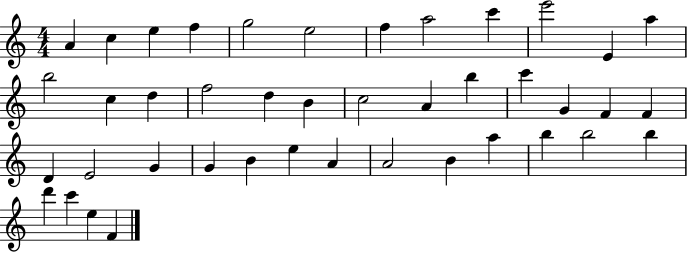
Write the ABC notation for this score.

X:1
T:
M:4/4
L:1/8
K:C
A2 c2 e2 f2 | g4 e4 | f2 a4 c'2 | e'4 E2 a2 |
b4 c2 d2 | f4 d2 B2 | c4 A2 b2 | c'2 G2 F2 F2 |
D2 E4 G2 | G2 B2 e2 A2 | A4 B2 a2 | b2 b4 b2 |
d'2 c'2 e2 F2 |]